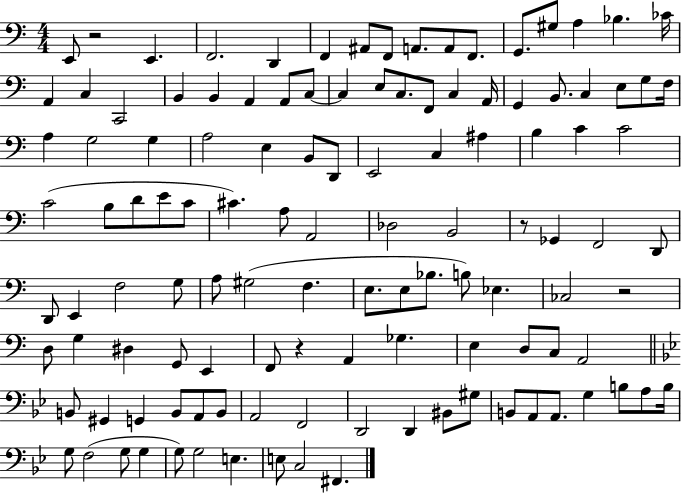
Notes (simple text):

E2/e R/h E2/q. F2/h. D2/q F2/q A#2/e F2/e A2/e. A2/e F2/e. G2/e. G#3/e A3/q Bb3/q. Cb4/s A2/q C3/q C2/h B2/q B2/q A2/q A2/e C3/e C3/q E3/e C3/e. F2/e C3/q A2/s G2/q B2/e. C3/q E3/e G3/e F3/s A3/q G3/h G3/q A3/h E3/q B2/e D2/e E2/h C3/q A#3/q B3/q C4/q C4/h C4/h B3/e D4/e E4/e C4/e C#4/q. A3/e A2/h Db3/h B2/h R/e Gb2/q F2/h D2/e D2/e E2/q F3/h G3/e A3/e G#3/h F3/q. E3/e. E3/e Bb3/e. B3/e Eb3/q. Cb3/h R/h D3/e G3/q D#3/q G2/e E2/q F2/e R/q A2/q Gb3/q. E3/q D3/e C3/e A2/h B2/e G#2/q G2/q B2/e A2/e B2/e A2/h F2/h D2/h D2/q B#2/e G#3/e B2/e A2/e A2/e. G3/q B3/e A3/e B3/s G3/e F3/h G3/e G3/q G3/e G3/h E3/q. E3/e C3/h F#2/q.